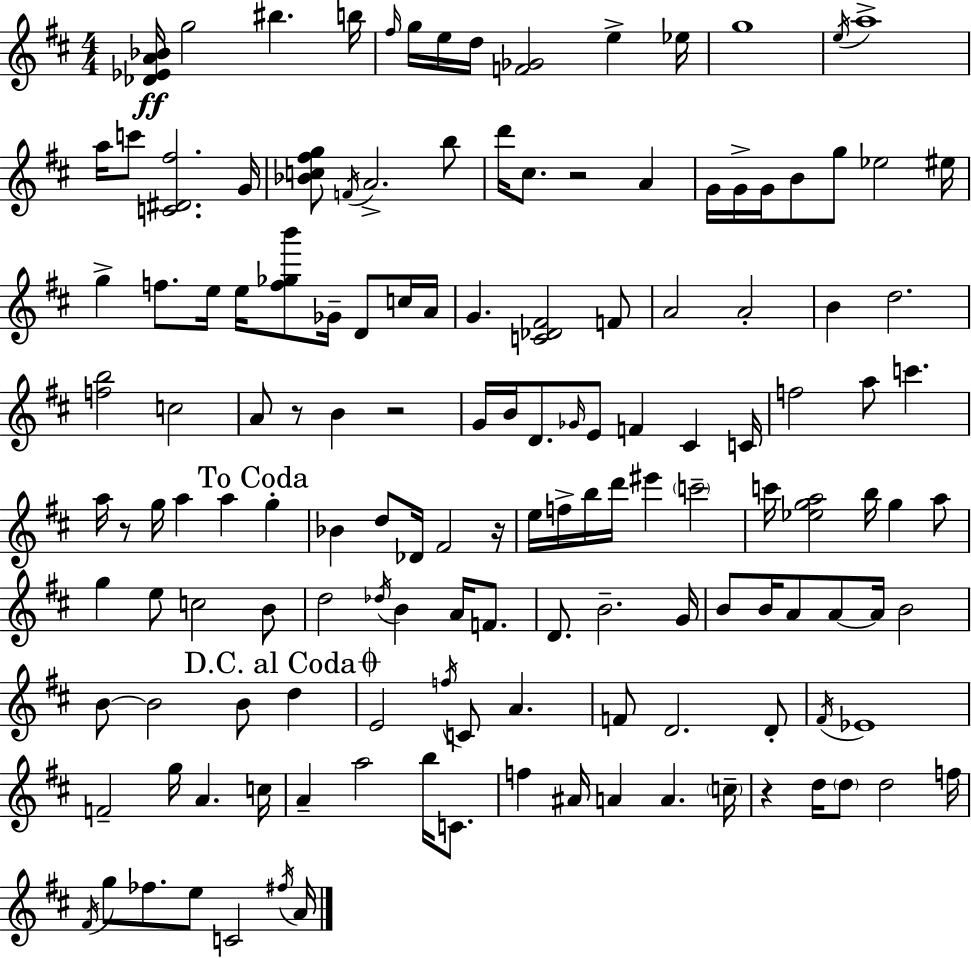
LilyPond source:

{
  \clef treble
  \numericTimeSignature
  \time 4/4
  \key d \major
  <des' ees' a' bes'>16\ff g''2 bis''4. b''16 | \grace { fis''16 } g''16 e''16 d''16 <f' ges'>2 e''4-> ees''16 | g''1 | \acciaccatura { e''16 } a''1-> | \break a''16 c'''8 <c' dis' fis''>2. g'16 | <bes' c'' fis'' g''>8 \acciaccatura { f'16 } a'2.-> b''8 | d'''16 cis''8. r2 a'4 | g'16 g'16-> g'16 b'8 g''8 ees''2 eis''16 | \break g''4-> f''8. e''16 e''16 <f'' ges'' b'''>8 ges'16-- d'8 c''16 a'16 | g'4. <c' des' fis'>2 f'8 | a'2 a'2-. | b'4 d''2. | \break <f'' b''>2 c''2 | a'8 r8 b'4 r2 | g'16 b'16 d'8. \grace { ges'16 } e'8 f'4 cis'4 c'16 | f''2 a''8 c'''4. | \break a''16 r8 g''16 a''4 a''4 g''4-. | \once \override Score.RehearsalMark.break-visibility = #begin-of-line-invisible \once \override Score.RehearsalMark.self-alignment-X = #RIGHT \mark "To Coda" bes'4 d''8 des'16 fis'2 r16 | e''16 f''16-> b''16 d'''16 eis'''4 \parenthesize c'''2-- | c'''16 <ees'' g'' a''>2 b''16 g''4 a''8 | \break g''4 e''8 c''2 b'8 | d''2 \acciaccatura { des''16 } b'4 a'16 f'8. | d'8. b'2.-- g'16 | b'8 b'16 a'8 a'8~ a'16 b'2 | \break b'8~ b'2 b'8 d''4 | \once \override Score.RehearsalMark.break-visibility = #begin-of-line-invisible \once \override Score.RehearsalMark.self-alignment-X = #RIGHT \mark "D.C. al Coda" <>^\markup { \musicglyph "scripts.coda" } e'2 \acciaccatura { f''16 } c'8 a'4. | f'8 d'2. d'8-. | \acciaccatura { fis'16 } ees'1 | \break f'2-- g''16 a'4. c''16 | a'4-- a''2 b''16 c'8. | f''4 ais'16 a'4 a'4. \parenthesize c''16-- | r4 d''16 \parenthesize d''8 d''2 f''16 | \break \acciaccatura { fis'16 } g''8 fes''8. e''8 c'2 \acciaccatura { fis''16 } a'16 | \bar "|."
}